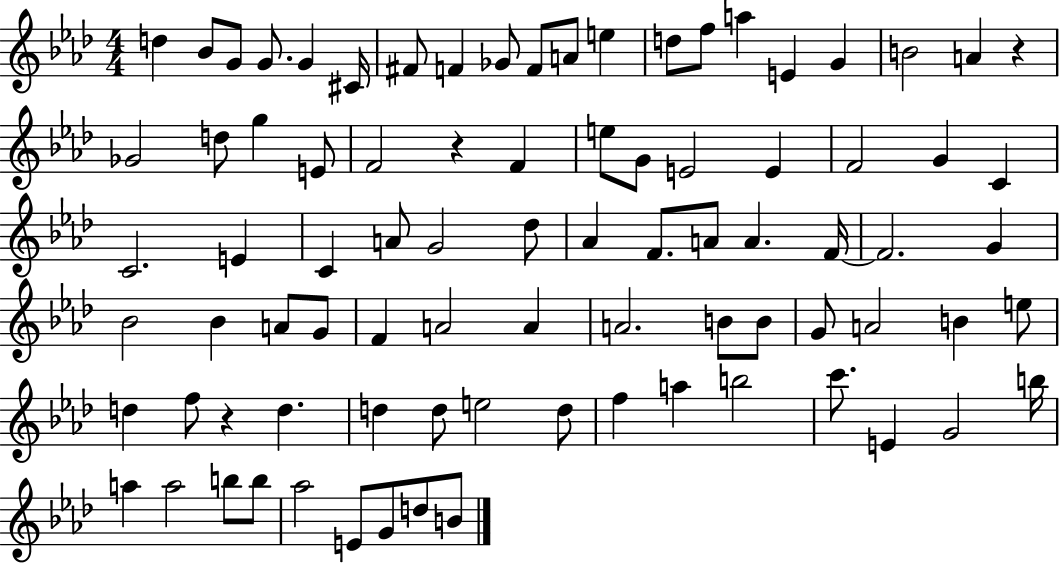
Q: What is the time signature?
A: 4/4